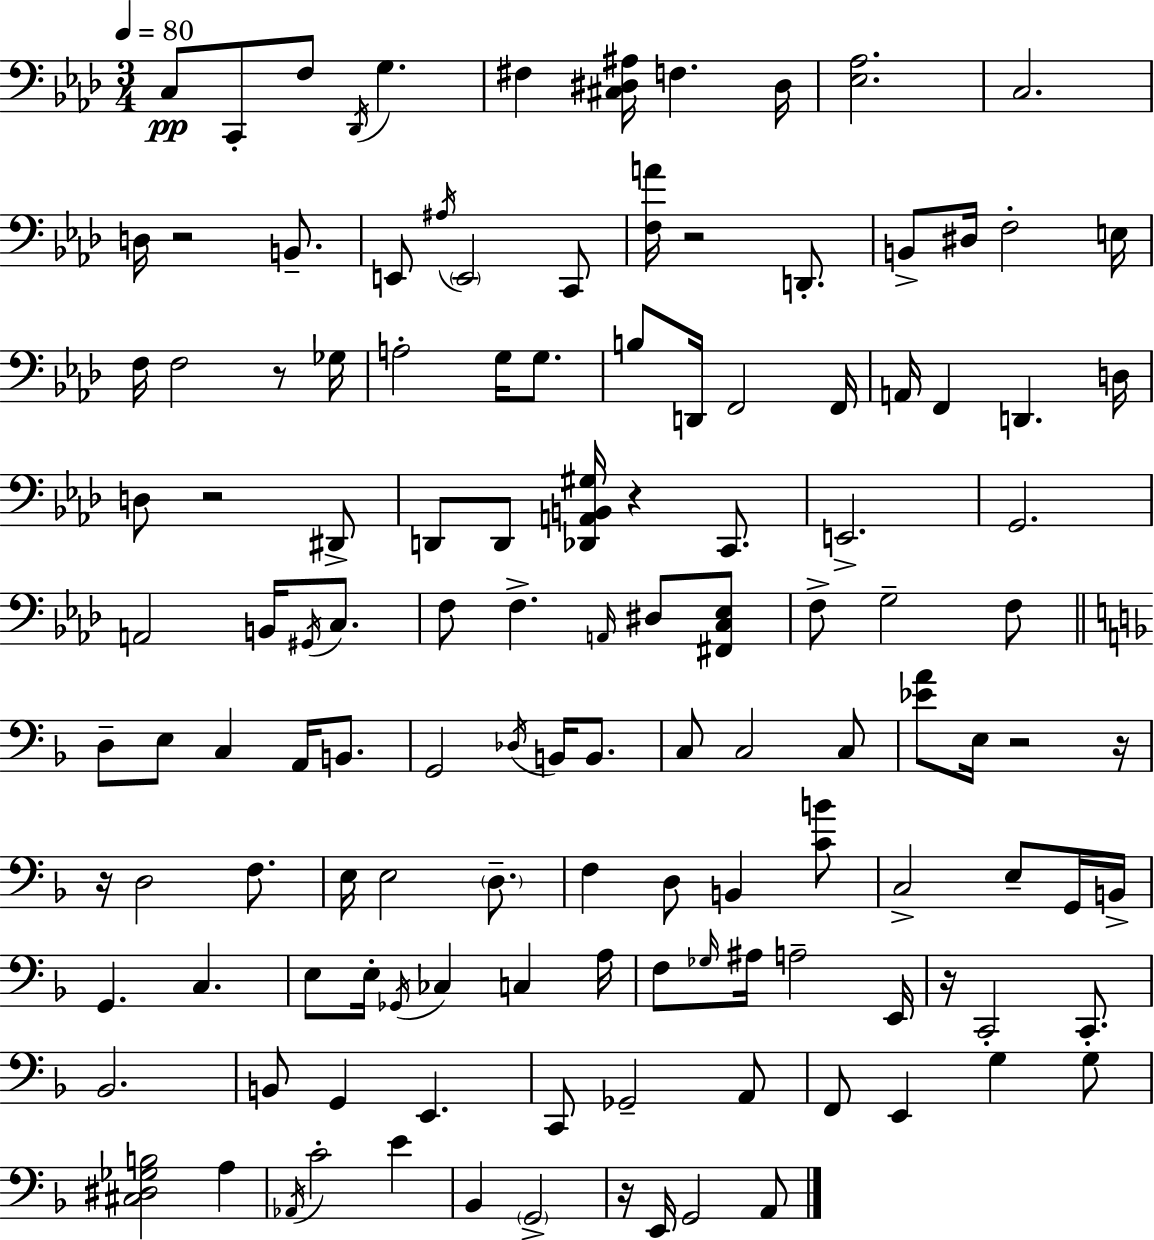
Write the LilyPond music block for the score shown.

{
  \clef bass
  \numericTimeSignature
  \time 3/4
  \key f \minor
  \tempo 4 = 80
  c8\pp c,8-. f8 \acciaccatura { des,16 } g4. | fis4 <cis dis ais>16 f4. dis16 | <ees aes>2. | c2. | \break d16 r2 b,8.-- | e,8 \acciaccatura { ais16 } \parenthesize e,2 c,8 | <f a'>16 r2 d,8.-. | b,8-> dis16 f2-. e16 | \break f16 f2 r8 ges16 | a2-. g16 g8. | b8 d,16 f,2 f,16 | a,16 f,4 d,4. d16 | \break d8 r2 dis,8-> | d,8 d,8 <des, a, b, gis>16 r4 c,8. | e,2.-> | g,2. | \break a,2 b,16 \acciaccatura { gis,16 } c8. | f8 f4.-> \grace { a,16 } dis8 <fis, c ees>8 | f8-> g2-- f8 | \bar "||" \break \key d \minor d8-- e8 c4 a,16 b,8. | g,2 \acciaccatura { des16 } b,16 b,8. | c8 c2 c8 | <ees' a'>8 e16 r2 r16 | \break r16 d2 f8. | e16 e2 \parenthesize d8.-- | f4 d8 b,4 <c' b'>8 | c2-> e8-- g,16 b,16-> | \break g,4. c4. | e8 e16-. \acciaccatura { ges,16 } ces4 c4 a16 | f8 \grace { ges16 } ais16 a2-- e,16 | r16 c,2-. c,8.-. | \break bes,2. | b,8 g,4 e,4. | c,8 ges,2-- a,8 | f,8 e,4 g4 g8 | \break <cis dis ges b>2 a4 | \acciaccatura { aes,16 } c'2-. e'4 | bes,4 \parenthesize g,2-> | r16 e,16 g,2 a,8 | \break \bar "|."
}